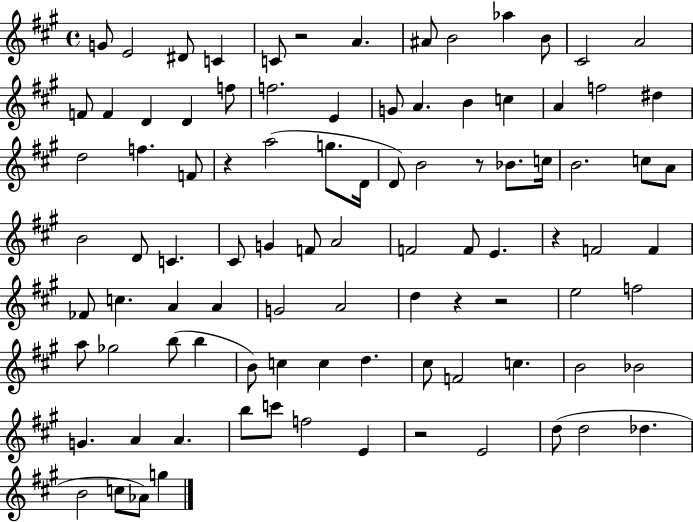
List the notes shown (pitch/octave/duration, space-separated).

G4/e E4/h D#4/e C4/q C4/e R/h A4/q. A#4/e B4/h Ab5/q B4/e C#4/h A4/h F4/e F4/q D4/q D4/q F5/e F5/h. E4/q G4/e A4/q. B4/q C5/q A4/q F5/h D#5/q D5/h F5/q. F4/e R/q A5/h G5/e. D4/s D4/e B4/h R/e Bb4/e. C5/s B4/h. C5/e A4/e B4/h D4/e C4/q. C#4/e G4/q F4/e A4/h F4/h F4/e E4/q. R/q F4/h F4/q Fb4/e C5/q. A4/q A4/q G4/h A4/h D5/q R/q R/h E5/h F5/h A5/e Gb5/h B5/e B5/q B4/e C5/q C5/q D5/q. C#5/e F4/h C5/q. B4/h Bb4/h G4/q. A4/q A4/q. B5/e C6/e F5/h E4/q R/h E4/h D5/e D5/h Db5/q. B4/h C5/e Ab4/e G5/q